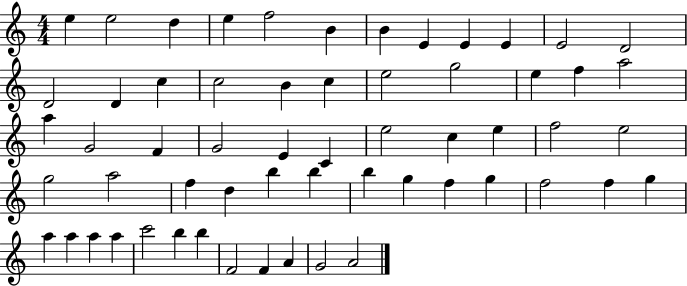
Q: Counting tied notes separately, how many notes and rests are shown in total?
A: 59